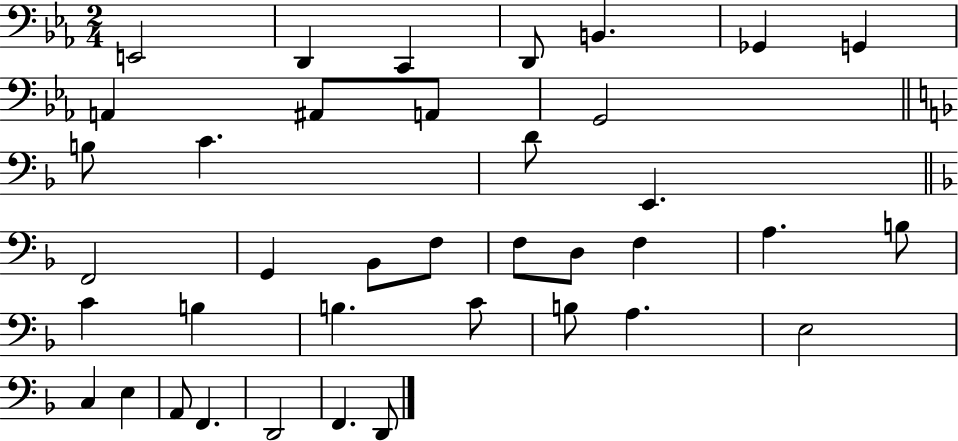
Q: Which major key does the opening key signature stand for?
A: Eb major